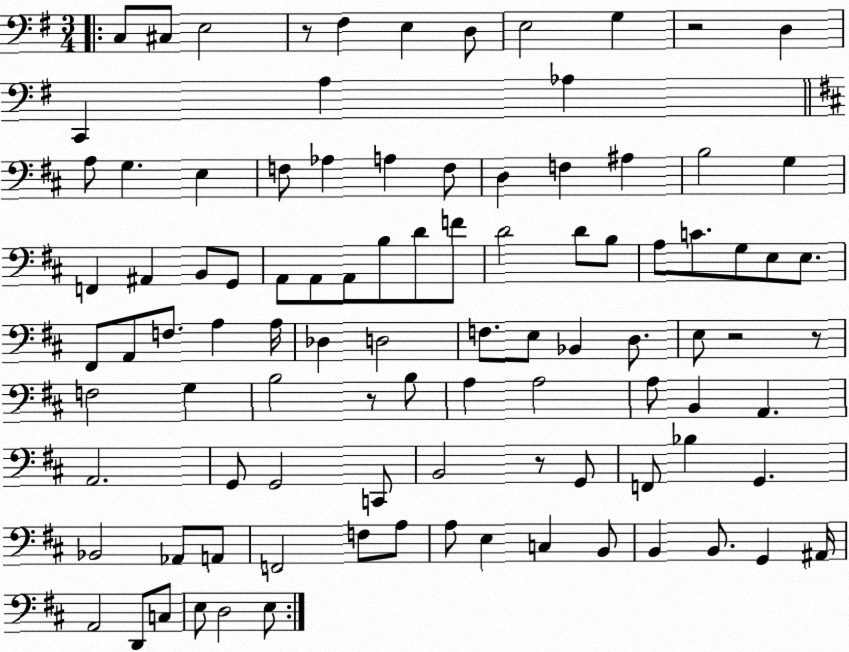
X:1
T:
M:3/4
L:1/8
K:G clef=bass
|: C, ^C, E,4 | z F,2 E,2 D, | E,4 G,2 | z4 D,2 |
C,,2 A,2 _A,2 ||
K:D clef=bass
A, G,3 E,2 | =F, _A,2 =A,2 =F, | D,2 =F,2 ^A,2 | B,4 G,2 |
=F,,2 ^A,,2 B,, G,, | A,, A,, A,, B, D =F | D4 D B, | A, =C3/2 G, E, E,3/2 |
F,, A,, =F,3/2 A,2 A,/2 | _D,2 =D,4 | =F,3/2 E, _B,,2 D,3/2 | E, z4 z |
=F,4 G,2 | B,4 z B, | A,2 A,4 | A, B,,2 A,,3 |
A,,6 | G,, G,,4 =C,, | B,,4 z G,, | =F,, _B,2 G,,3 |
_B,,4 _A,, =A,, | =F,,4 =F, A, | A, E,2 =C,2 B,, | B,,2 B,,3/2 G,,2 ^A,,/2 |
A,,4 D,, =C, | E, D,4 E, :|